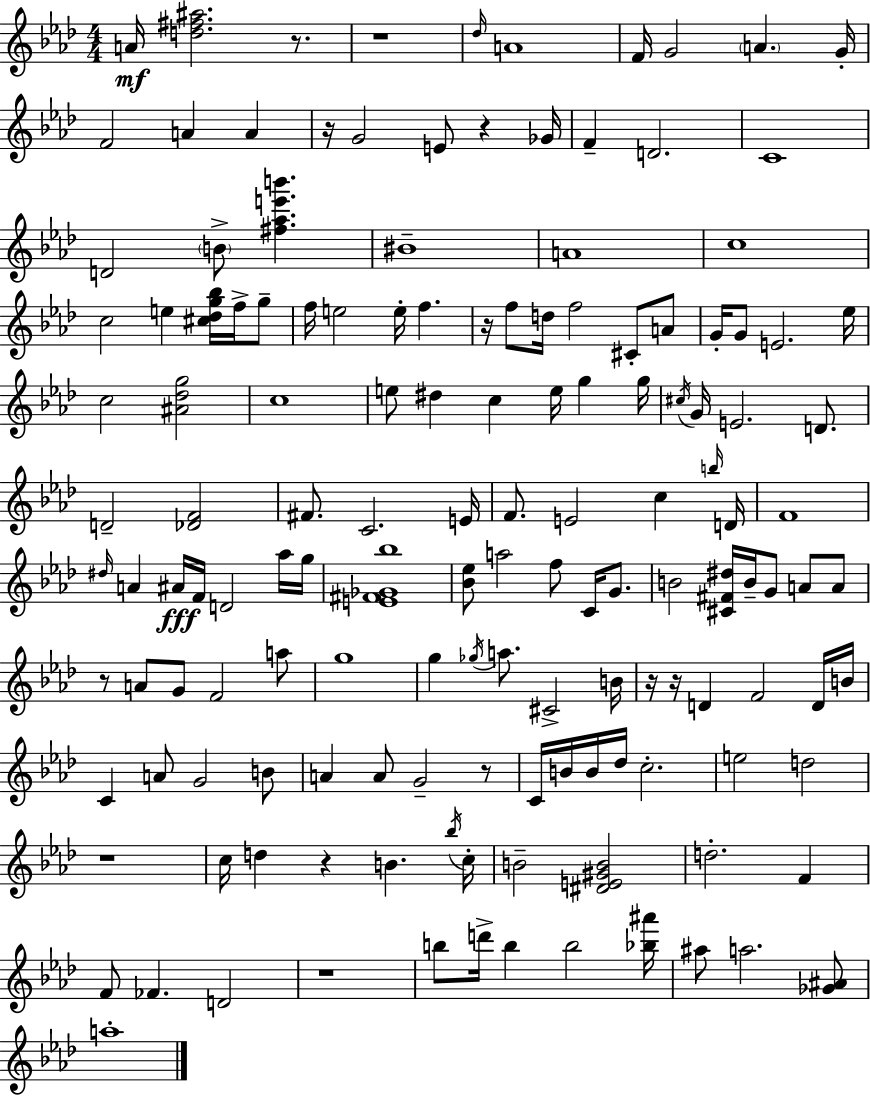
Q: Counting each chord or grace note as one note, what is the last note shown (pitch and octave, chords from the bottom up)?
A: A5